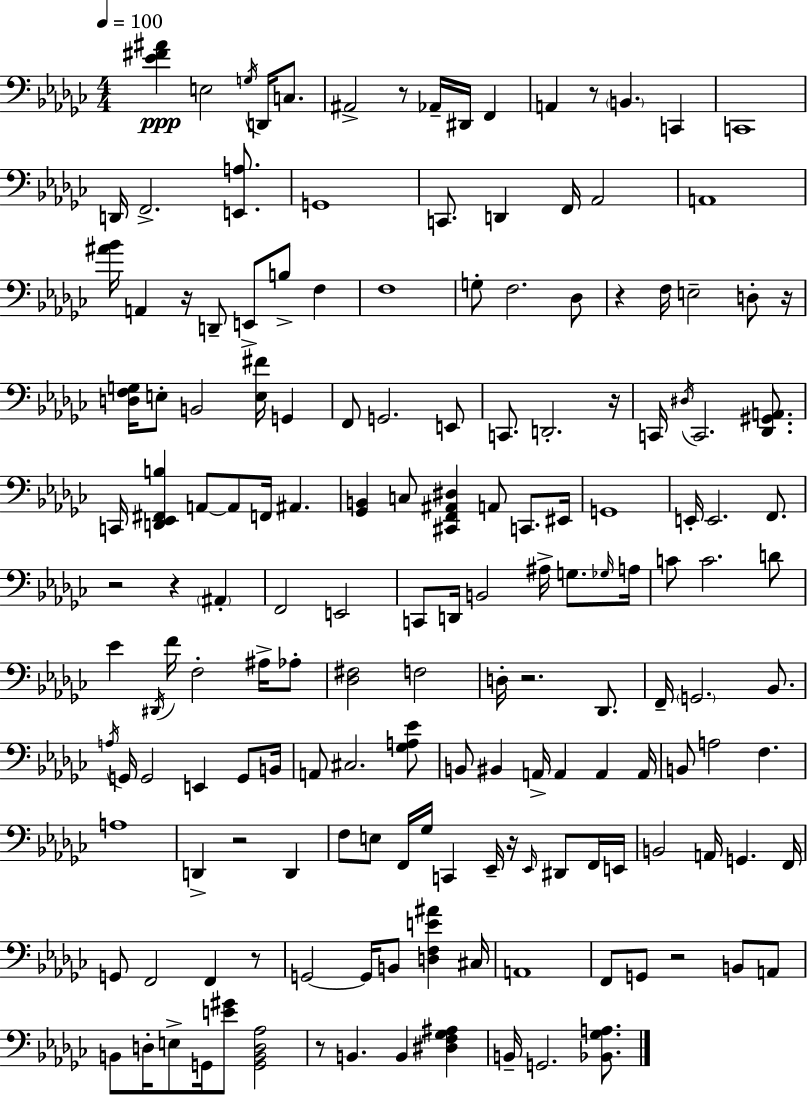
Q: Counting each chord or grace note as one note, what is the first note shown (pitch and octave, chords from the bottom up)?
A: [Eb4,F#4,A#4]